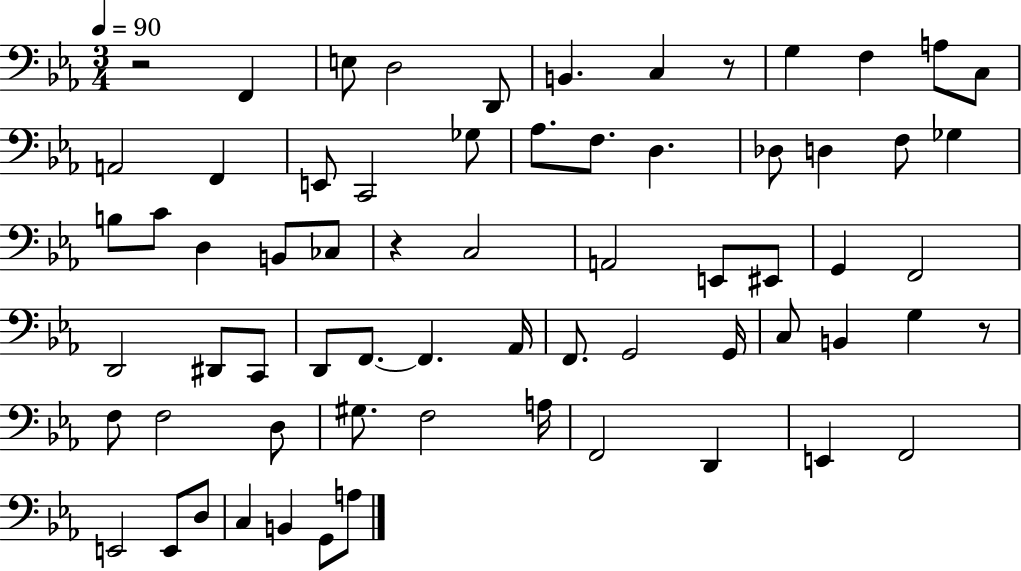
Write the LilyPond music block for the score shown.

{
  \clef bass
  \numericTimeSignature
  \time 3/4
  \key ees \major
  \tempo 4 = 90
  r2 f,4 | e8 d2 d,8 | b,4. c4 r8 | g4 f4 a8 c8 | \break a,2 f,4 | e,8 c,2 ges8 | aes8. f8. d4. | des8 d4 f8 ges4 | \break b8 c'8 d4 b,8 ces8 | r4 c2 | a,2 e,8 eis,8 | g,4 f,2 | \break d,2 dis,8 c,8 | d,8 f,8.~ f,4. aes,16 | f,8. g,2 g,16 | c8 b,4 g4 r8 | \break f8 f2 d8 | gis8. f2 a16 | f,2 d,4 | e,4 f,2 | \break e,2 e,8 d8 | c4 b,4 g,8 a8 | \bar "|."
}